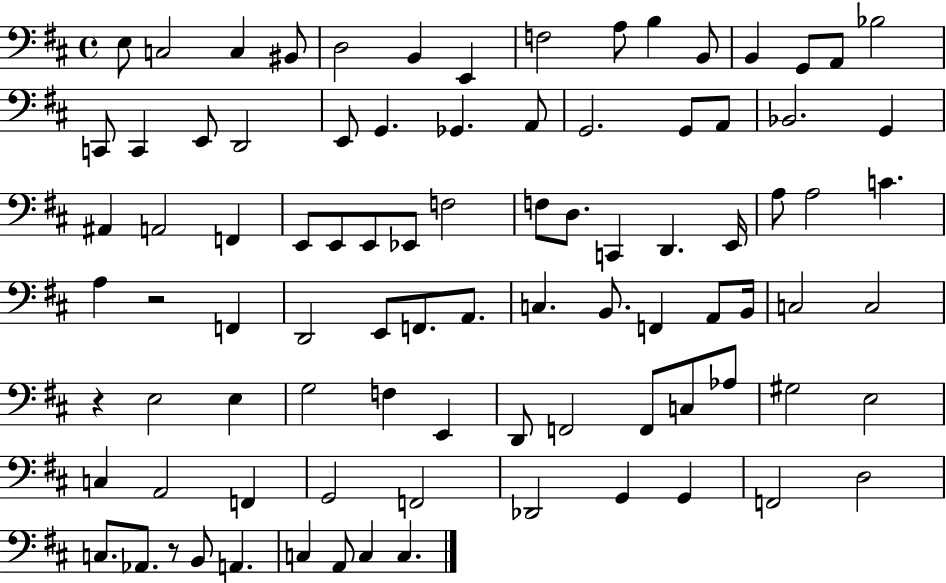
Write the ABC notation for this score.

X:1
T:
M:C
L:1/8
K:D clef=bass
E, =C,4 =C,2 ^B,, | D,4 B,,2 E,,2 | =F,4 A, B,2 B,, | B,,2 G,, A,, _B,4 |
=C,, =C,,2 E,, D,,4 | E,, G,,3 _G,,3 A,, | G,,6 G,, A,, | _B,,6 G,,2 |
^A,,2 =A,,4 =F,,2 | E,, E,, E,, _E,, =F,4 | =F, D,3/2 =C,,2 D,,3 E,,/2 | A, A,4 =C3 |
A,2 z4 =F,,2 | D,,4 E,, =F,,3/2 A,,3/2 | =C,3 B,,3/2 =F,,2 A,, B,,/2 | =C,4 =C,4 |
z2 E,4 E,2 | G,4 =F,2 E,,2 | D,, =F,,4 =F,, =C, _A, | ^G,4 E,4 |
=C,2 A,,4 =F,,2 | G,,4 =F,,4 | _D,,4 G,,2 G,,2 | =F,,4 D,4 |
=C,3/2 _A,,3/2 z B,, =A,,3 | =C,2 A,, =C,2 =C,3 |]